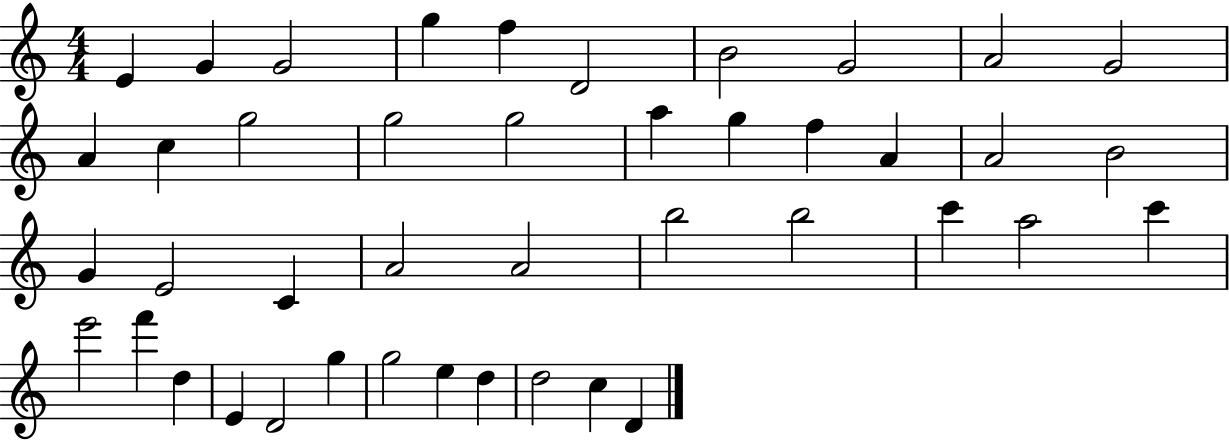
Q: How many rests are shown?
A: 0